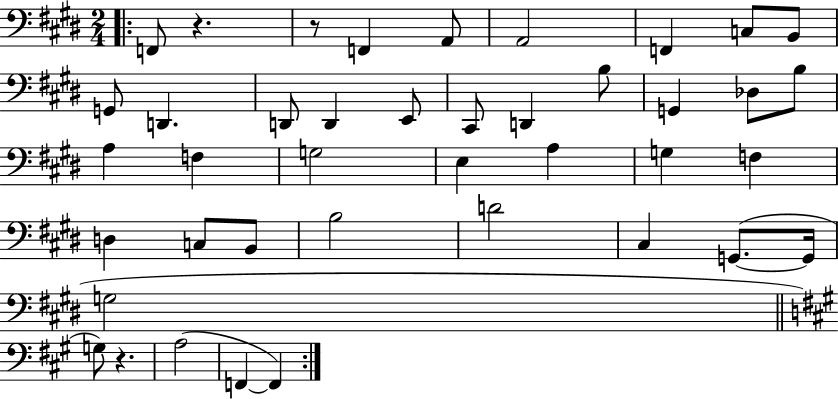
F2/e R/q. R/e F2/q A2/e A2/h F2/q C3/e B2/e G2/e D2/q. D2/e D2/q E2/e C#2/e D2/q B3/e G2/q Db3/e B3/e A3/q F3/q G3/h E3/q A3/q G3/q F3/q D3/q C3/e B2/e B3/h D4/h C#3/q G2/e. G2/s G3/h G3/e R/q. A3/h F2/q F2/q